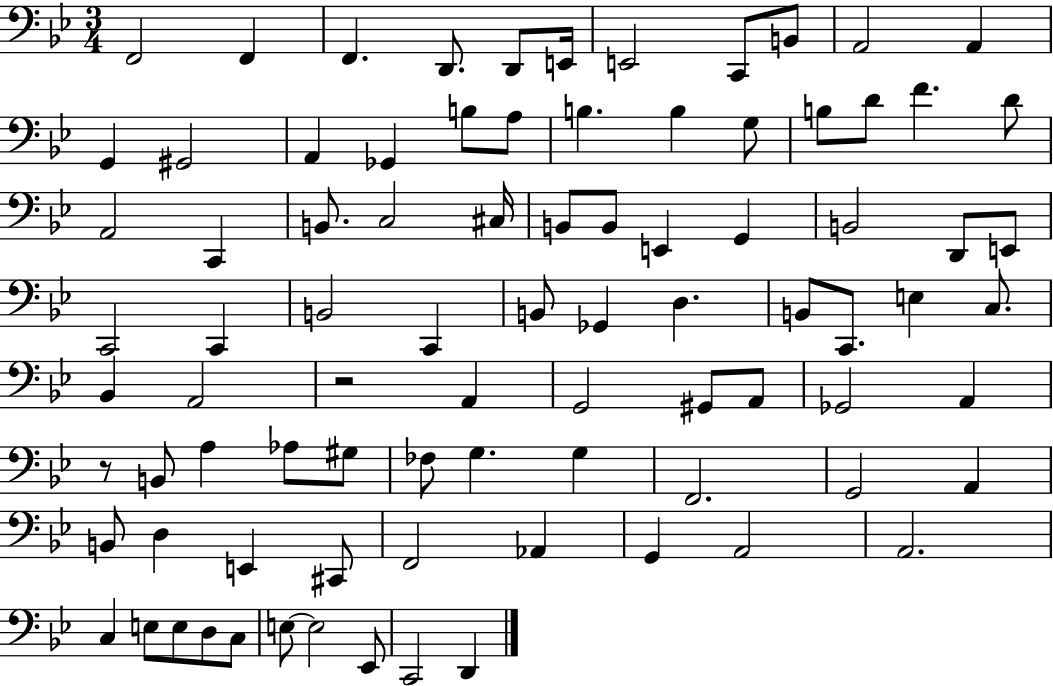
{
  \clef bass
  \numericTimeSignature
  \time 3/4
  \key bes \major
  f,2 f,4 | f,4. d,8. d,8 e,16 | e,2 c,8 b,8 | a,2 a,4 | \break g,4 gis,2 | a,4 ges,4 b8 a8 | b4. b4 g8 | b8 d'8 f'4. d'8 | \break a,2 c,4 | b,8. c2 cis16 | b,8 b,8 e,4 g,4 | b,2 d,8 e,8 | \break c,2 c,4 | b,2 c,4 | b,8 ges,4 d4. | b,8 c,8. e4 c8. | \break bes,4 a,2 | r2 a,4 | g,2 gis,8 a,8 | ges,2 a,4 | \break r8 b,8 a4 aes8 gis8 | fes8 g4. g4 | f,2. | g,2 a,4 | \break b,8 d4 e,4 cis,8 | f,2 aes,4 | g,4 a,2 | a,2. | \break c4 e8 e8 d8 c8 | e8~ e2 ees,8 | c,2 d,4 | \bar "|."
}